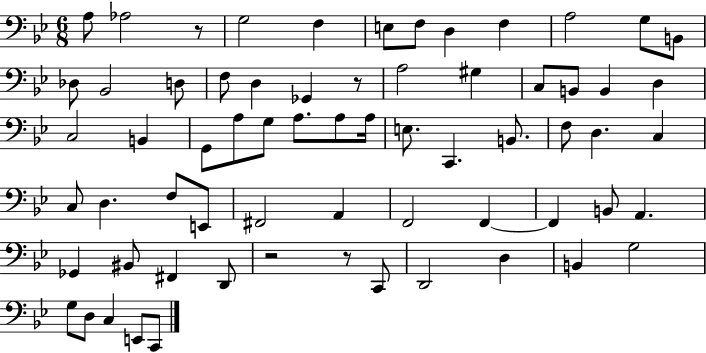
{
  \clef bass
  \numericTimeSignature
  \time 6/8
  \key bes \major
  a8 aes2 r8 | g2 f4 | e8 f8 d4 f4 | a2 g8 b,8 | \break des8 bes,2 d8 | f8 d4 ges,4 r8 | a2 gis4 | c8 b,8 b,4 d4 | \break c2 b,4 | g,8 a8 g8 a8. a8 a16 | e8. c,4. b,8. | f8 d4. c4 | \break c8 d4. f8 e,8 | fis,2 a,4 | f,2 f,4~ | f,4 b,8 a,4. | \break ges,4 bis,8 fis,4 d,8 | r2 r8 c,8 | d,2 d4 | b,4 g2 | \break g8 d8 c4 e,8 c,8 | \bar "|."
}